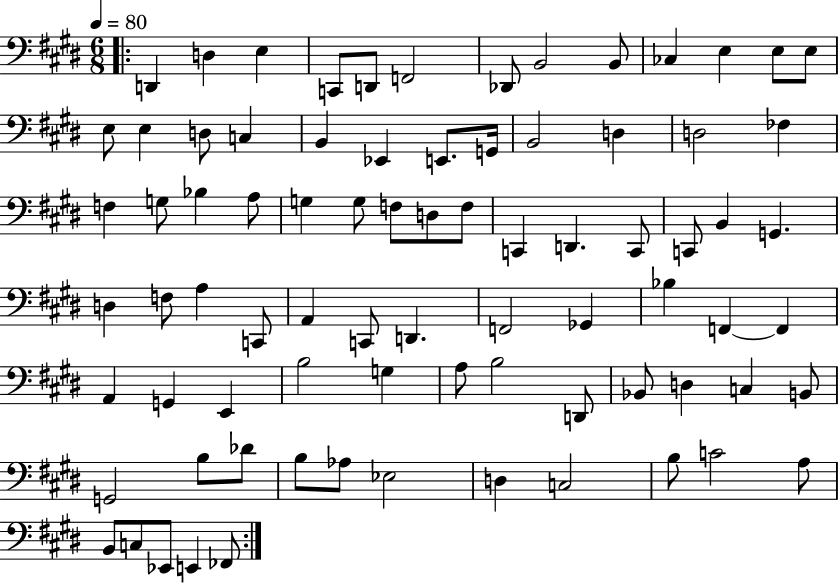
D2/q D3/q E3/q C2/e D2/e F2/h Db2/e B2/h B2/e Cb3/q E3/q E3/e E3/e E3/e E3/q D3/e C3/q B2/q Eb2/q E2/e. G2/s B2/h D3/q D3/h Fb3/q F3/q G3/e Bb3/q A3/e G3/q G3/e F3/e D3/e F3/e C2/q D2/q. C2/e C2/e B2/q G2/q. D3/q F3/e A3/q C2/e A2/q C2/e D2/q. F2/h Gb2/q Bb3/q F2/q F2/q A2/q G2/q E2/q B3/h G3/q A3/e B3/h D2/e Bb2/e D3/q C3/q B2/e G2/h B3/e Db4/e B3/e Ab3/e Eb3/h D3/q C3/h B3/e C4/h A3/e B2/e C3/e Eb2/e E2/q Fb2/e